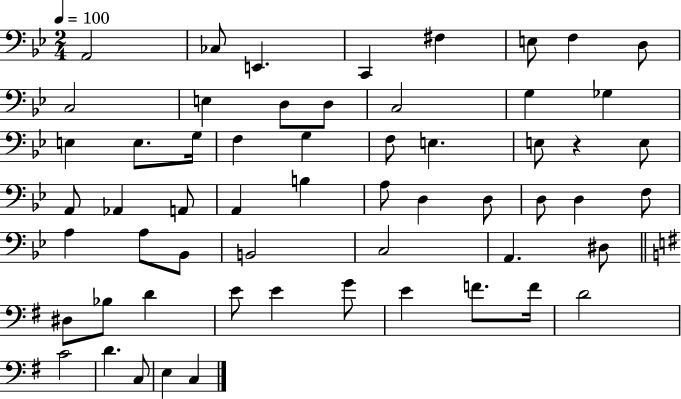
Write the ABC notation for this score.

X:1
T:
M:2/4
L:1/8
Q:1/4=100
K:Bb clef=bass
A,,4 | _C, =E,,3 | C,,2 ^F,2 | =E, F,2 D, |
C,4 | =E,2 D, D, | C,4 | G,2 _G,2 |
=E,2 =E,3/2 G,/2 | F,2 G,2 | F, =E,3 | =E, z2 =E, |
A,, _A,,2 =A,, | A,,2 =B,2 | A, D,2 D, | D, D,2 F, |
A,2 A, B,, | =B,,4 | C,4 | A,,3 ^D, ||
K:G clef=bass
^D, _B, =D2 | E E2 G | E2 =F3/2 =F/2 | D4 |
C4 | D3 C, | E,2 C,2 |]